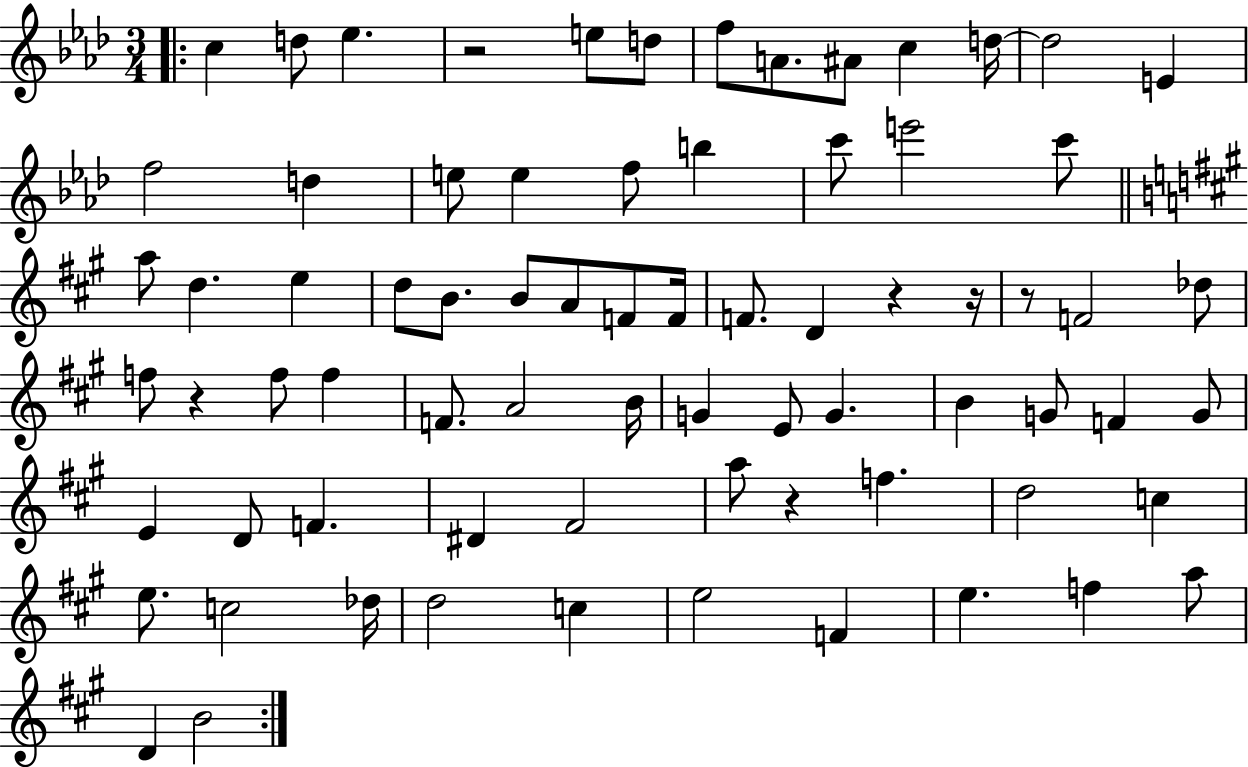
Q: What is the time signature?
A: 3/4